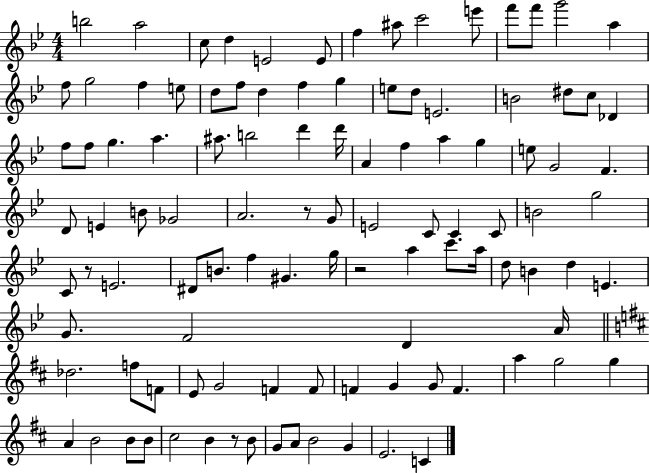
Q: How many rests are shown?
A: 4